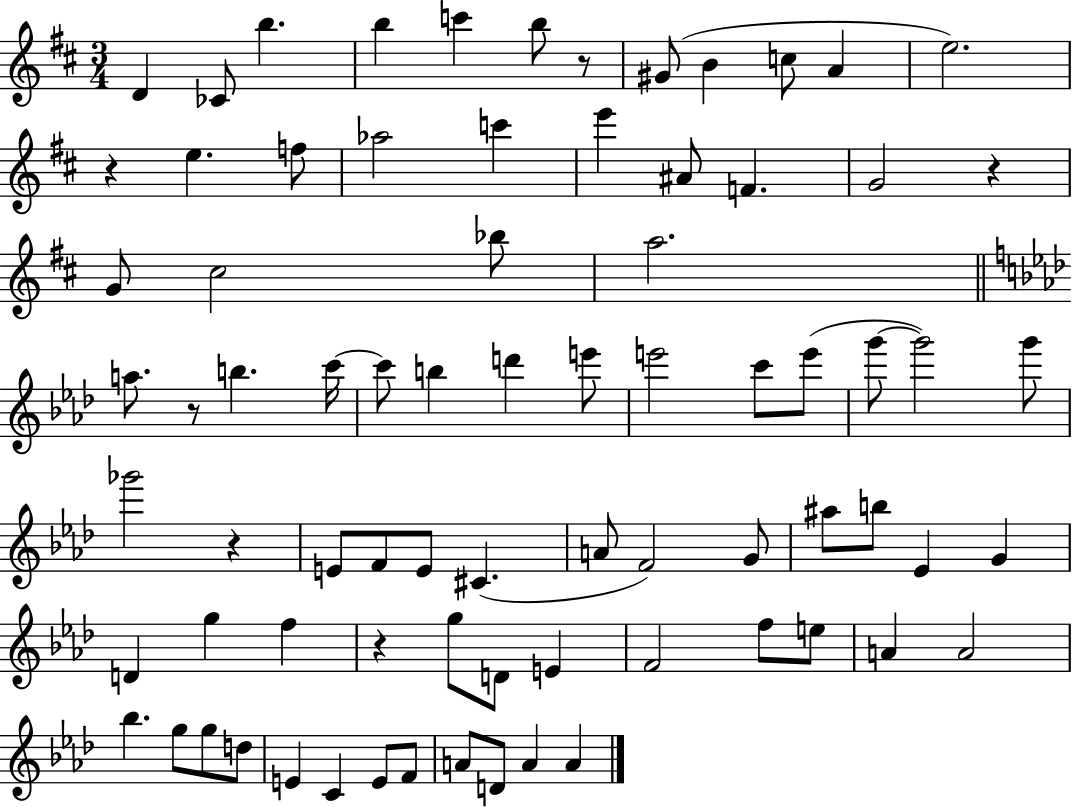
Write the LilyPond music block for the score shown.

{
  \clef treble
  \numericTimeSignature
  \time 3/4
  \key d \major
  d'4 ces'8 b''4. | b''4 c'''4 b''8 r8 | gis'8( b'4 c''8 a'4 | e''2.) | \break r4 e''4. f''8 | aes''2 c'''4 | e'''4 ais'8 f'4. | g'2 r4 | \break g'8 cis''2 bes''8 | a''2. | \bar "||" \break \key aes \major a''8. r8 b''4. c'''16~ | c'''8 b''4 d'''4 e'''8 | e'''2 c'''8 e'''8( | g'''8~ g'''2) g'''8 | \break ges'''2 r4 | e'8 f'8 e'8 cis'4.( | a'8 f'2) g'8 | ais''8 b''8 ees'4 g'4 | \break d'4 g''4 f''4 | r4 g''8 d'8 e'4 | f'2 f''8 e''8 | a'4 a'2 | \break bes''4. g''8 g''8 d''8 | e'4 c'4 e'8 f'8 | a'8 d'8 a'4 a'4 | \bar "|."
}